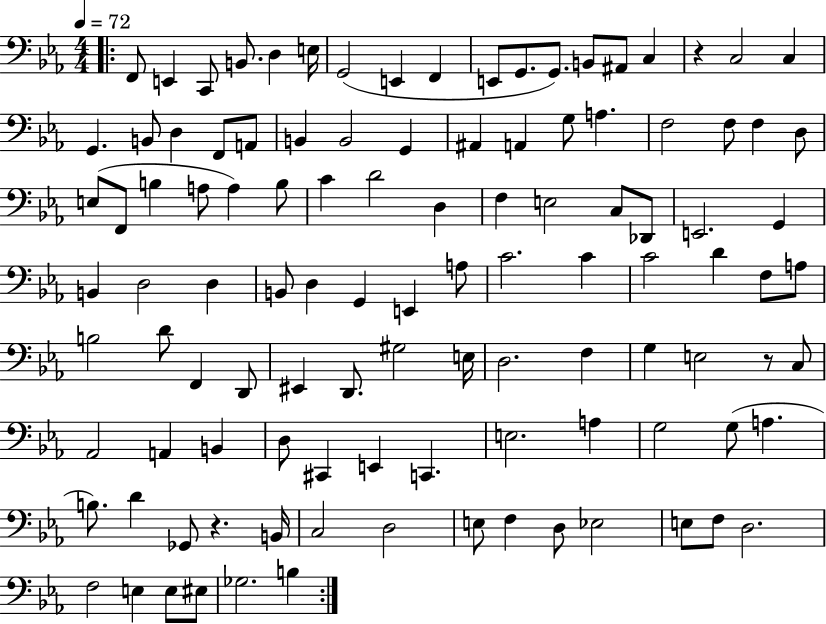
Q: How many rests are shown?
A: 3